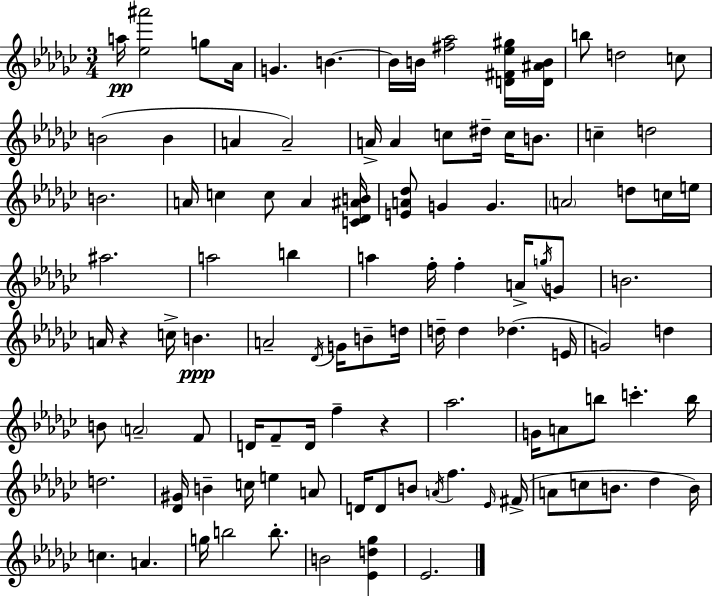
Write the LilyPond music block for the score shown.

{
  \clef treble
  \numericTimeSignature
  \time 3/4
  \key ees \minor
  a''16\pp <ees'' ais'''>2 g''8 aes'16 | g'4. b'4.~ | b'16 b'16 <fis'' aes''>2 <d' fis' ees'' gis''>16 <d' ais' b'>16 | b''8 d''2 c''8 | \break b'2( b'4 | a'4 a'2--) | a'16-> a'4 c''8 dis''16-- c''16 b'8. | c''4-- d''2 | \break b'2. | a'16 c''4 c''8 a'4 <c' des' ais' b'>16 | <e' a' des''>8 g'4 g'4. | \parenthesize a'2 d''8 c''16 e''16 | \break ais''2. | a''2 b''4 | a''4 f''16-. f''4-. a'16-> \acciaccatura { g''16 } g'8 | b'2. | \break a'16 r4 c''16-> b'4.\ppp | a'2-- \acciaccatura { des'16 } g'16 b'8-- d''16 | d''16-- d''4 des''4.( e'16 | g'2) d''4 | \break b'8 \parenthesize a'2-- f'8 | d'16 f'8-- d'16 f''4-- r4 | aes''2. | g'16 a'8 b''8 c'''4.-. b''16 | \break d''2. | <des' gis'>16 b'4-- c''16 e''4 a'8 | d'16 d'8 b'8 \acciaccatura { a'16 } f''4. \grace { ees'16 } fis'16->( | a'8 c''8 b'8. des''4 b'16) | \break c''4. a'4. | g''16 b''2 b''8.-. | b'2 <ees' d'' ges''>4 | ees'2. | \break \bar "|."
}